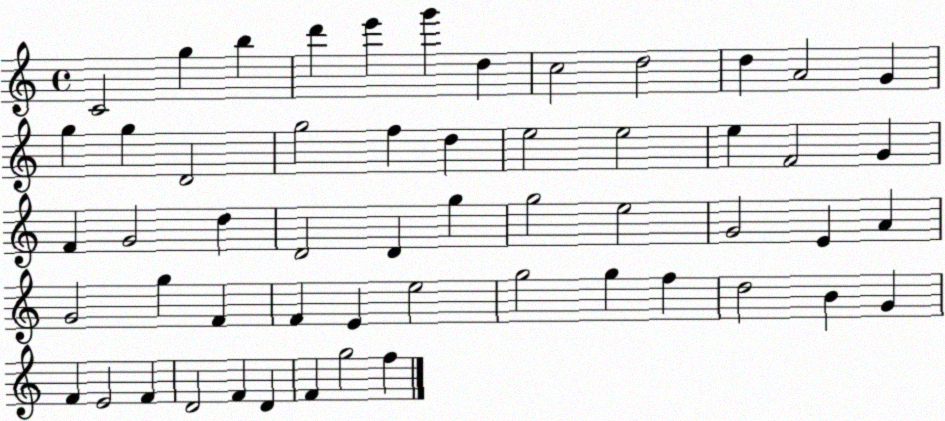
X:1
T:
M:C
L:1/8
K:C
C4 g2 b2 | d'2 e'2 g'2 d2 | c4 d4 | d2 A4 G2 |
g2 g2 D4 | g4 f2 d2 | e4 e4 | e2 F4 G2 |
F2 G4 d2 | D4 D2 g2 | g4 e4 | G4 E2 A2 |
G4 g2 F2 | F2 E2 e4 | g4 g2 f2 | d4 B2 G2 |
F2 E4 F2 | D4 F2 D2 | F2 g4 f2 |]